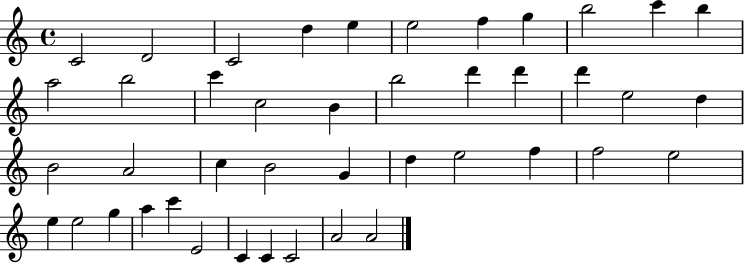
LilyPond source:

{
  \clef treble
  \time 4/4
  \defaultTimeSignature
  \key c \major
  c'2 d'2 | c'2 d''4 e''4 | e''2 f''4 g''4 | b''2 c'''4 b''4 | \break a''2 b''2 | c'''4 c''2 b'4 | b''2 d'''4 d'''4 | d'''4 e''2 d''4 | \break b'2 a'2 | c''4 b'2 g'4 | d''4 e''2 f''4 | f''2 e''2 | \break e''4 e''2 g''4 | a''4 c'''4 e'2 | c'4 c'4 c'2 | a'2 a'2 | \break \bar "|."
}